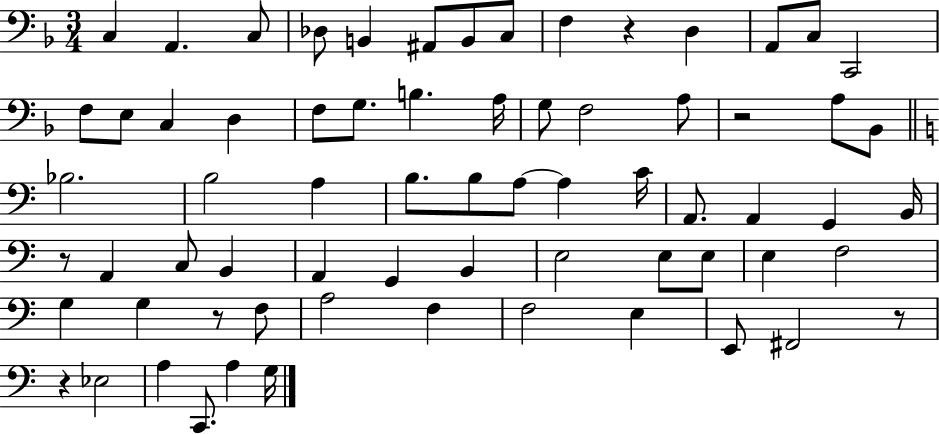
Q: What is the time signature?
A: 3/4